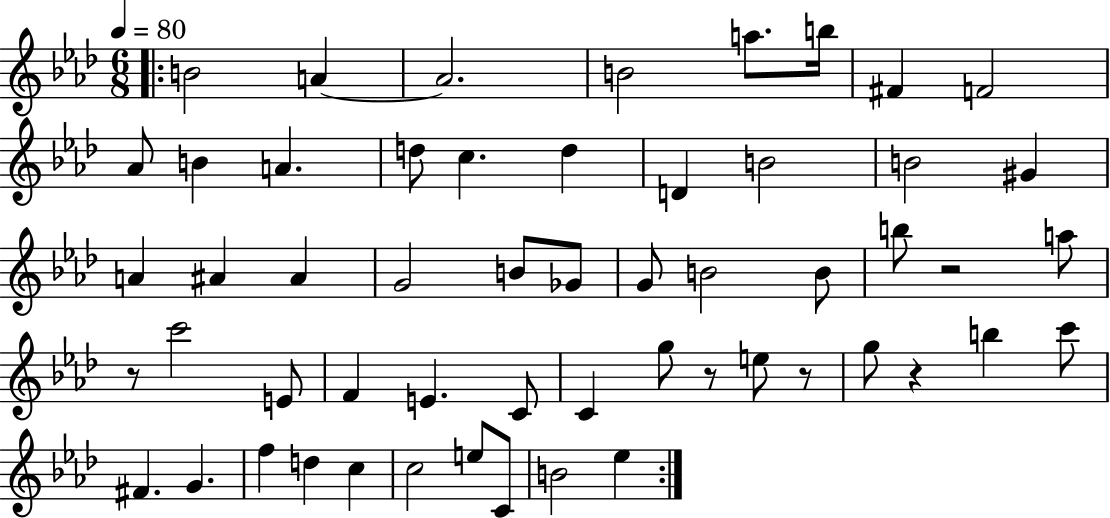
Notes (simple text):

B4/h A4/q A4/h. B4/h A5/e. B5/s F#4/q F4/h Ab4/e B4/q A4/q. D5/e C5/q. D5/q D4/q B4/h B4/h G#4/q A4/q A#4/q A#4/q G4/h B4/e Gb4/e G4/e B4/h B4/e B5/e R/h A5/e R/e C6/h E4/e F4/q E4/q. C4/e C4/q G5/e R/e E5/e R/e G5/e R/q B5/q C6/e F#4/q. G4/q. F5/q D5/q C5/q C5/h E5/e C4/e B4/h Eb5/q